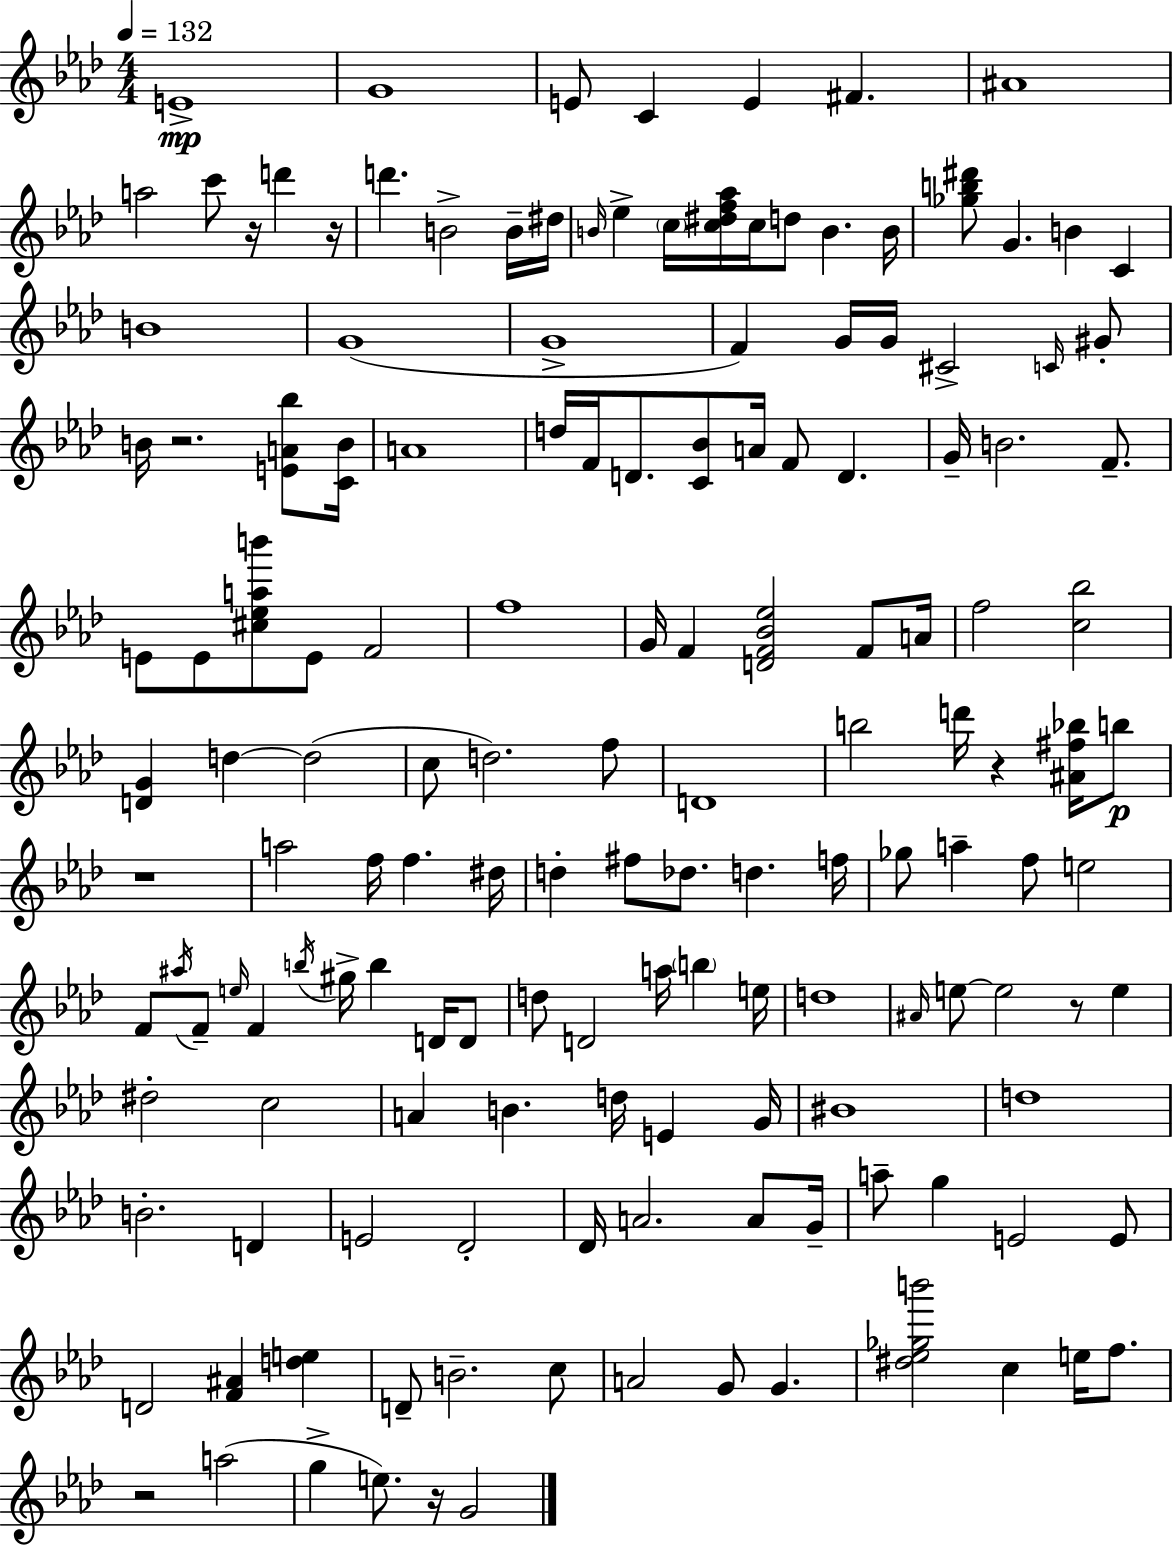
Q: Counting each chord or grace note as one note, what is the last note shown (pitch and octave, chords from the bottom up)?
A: G4